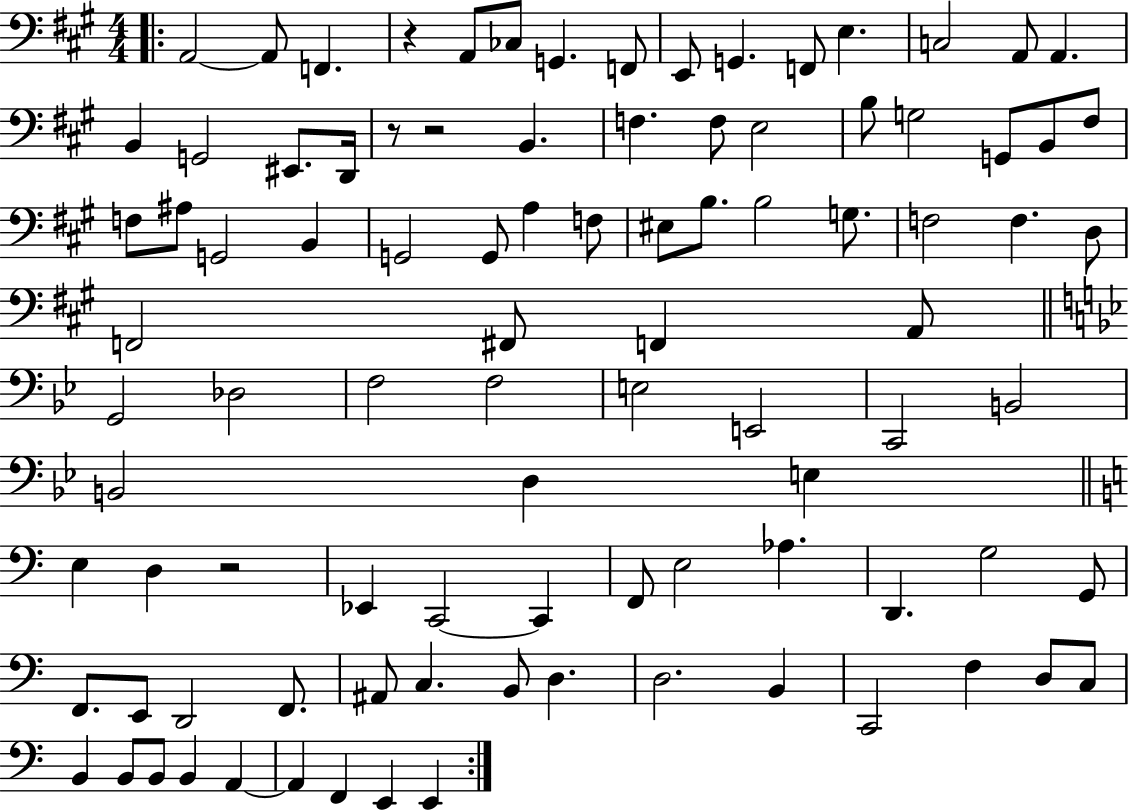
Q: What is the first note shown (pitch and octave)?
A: A2